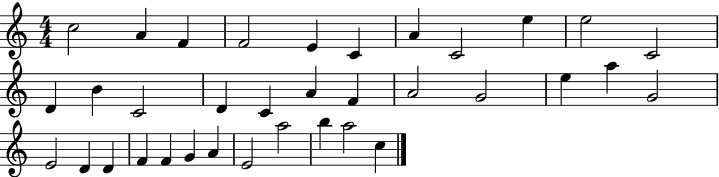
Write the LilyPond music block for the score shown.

{
  \clef treble
  \numericTimeSignature
  \time 4/4
  \key c \major
  c''2 a'4 f'4 | f'2 e'4 c'4 | a'4 c'2 e''4 | e''2 c'2 | \break d'4 b'4 c'2 | d'4 c'4 a'4 f'4 | a'2 g'2 | e''4 a''4 g'2 | \break e'2 d'4 d'4 | f'4 f'4 g'4 a'4 | e'2 a''2 | b''4 a''2 c''4 | \break \bar "|."
}